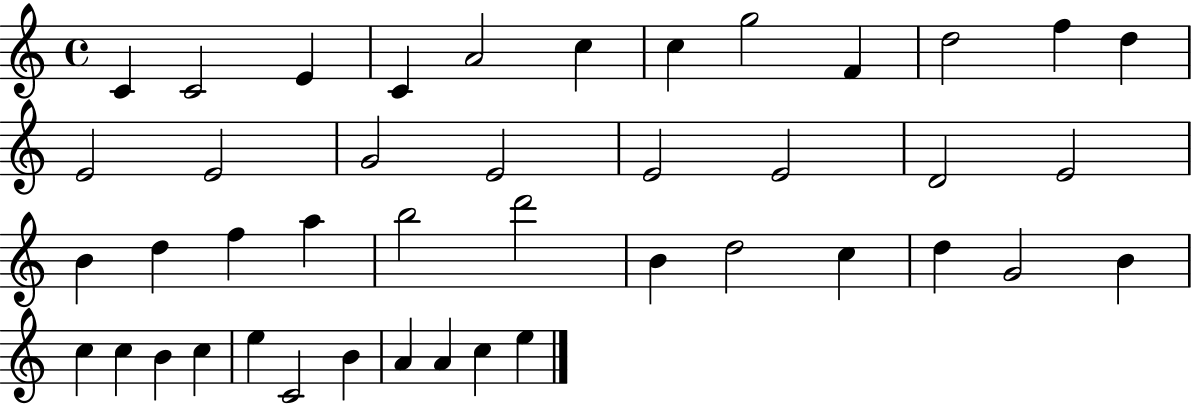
{
  \clef treble
  \time 4/4
  \defaultTimeSignature
  \key c \major
  c'4 c'2 e'4 | c'4 a'2 c''4 | c''4 g''2 f'4 | d''2 f''4 d''4 | \break e'2 e'2 | g'2 e'2 | e'2 e'2 | d'2 e'2 | \break b'4 d''4 f''4 a''4 | b''2 d'''2 | b'4 d''2 c''4 | d''4 g'2 b'4 | \break c''4 c''4 b'4 c''4 | e''4 c'2 b'4 | a'4 a'4 c''4 e''4 | \bar "|."
}